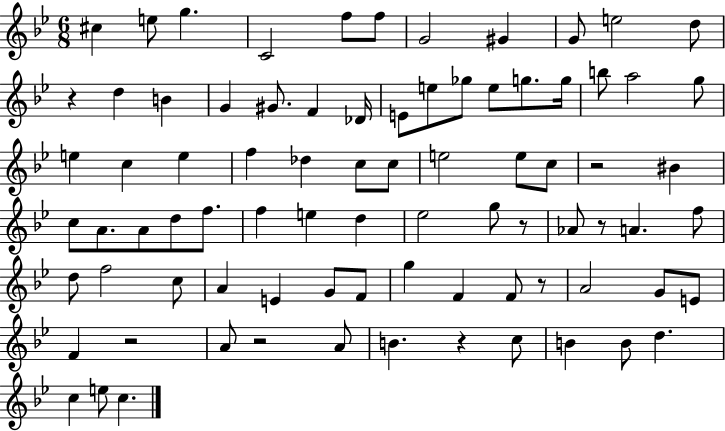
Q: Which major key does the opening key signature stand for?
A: Bb major